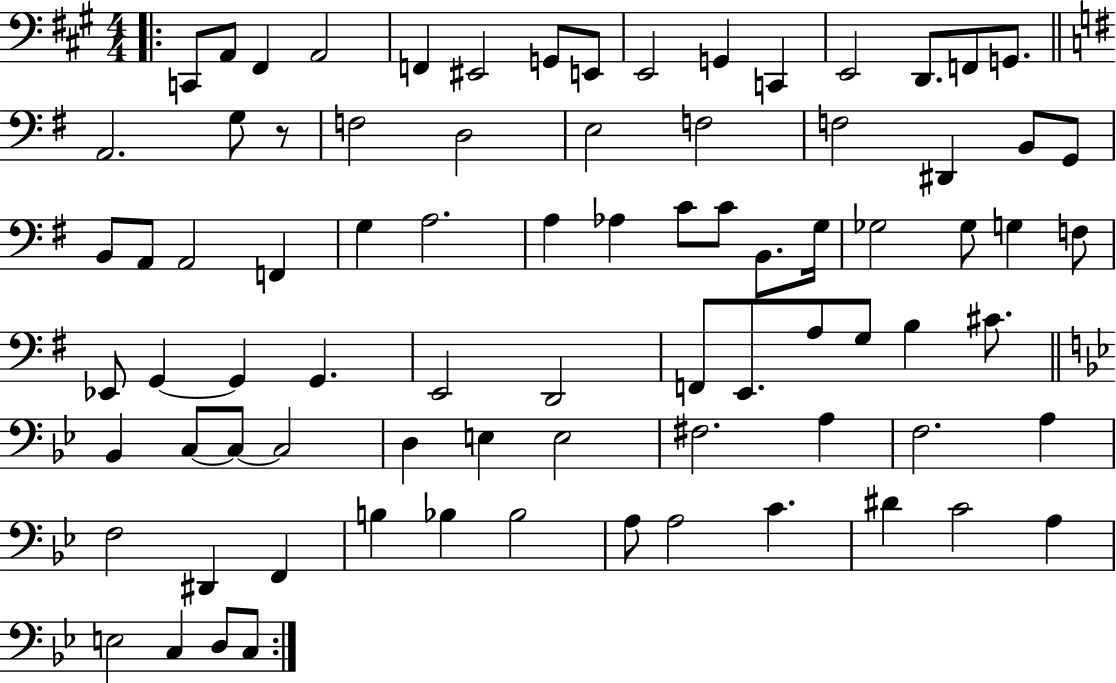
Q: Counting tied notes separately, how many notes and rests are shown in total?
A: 81